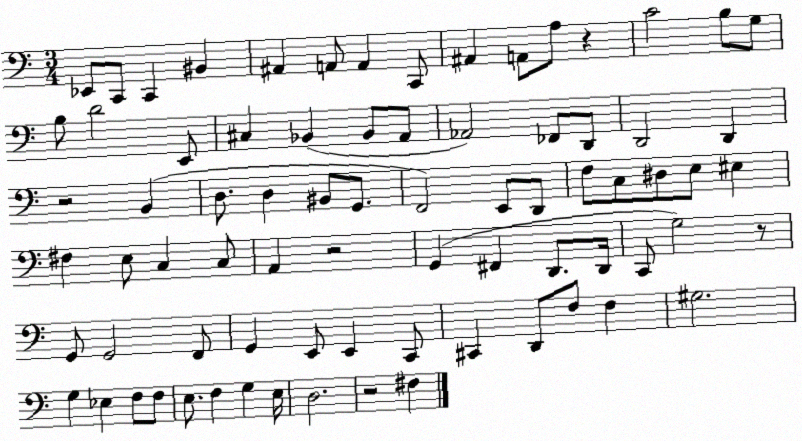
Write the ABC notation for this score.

X:1
T:
M:3/4
L:1/8
K:C clef=bass
_E,, C,, C,,2 ^B,,2 | ^A,,2 =A,, =A,,2 C,, | ^A,,2 =A,, =A, z2 | C4 B, G, |
B, D4 E,, | ^C,2 (_B,,2 _B,, A,, | _A,,4) _F,, D,, | D,,4 D,,2 |
z4 (B,,2 | D,3/2 D,2 ^B,, G,,3/2 | F,,4) E,, D,, | F, C, ^D, E, ^E,2 |
^F,2 E, C,2 C, | A,,2 z4 | (G,,2 ^F,,2 D,,3/2 D,,/2 | C,, G,4) z |
G,, G,,4 F,, | G,,2 E,, E,,2 C,, | ^C,,2 D,, F, F,2 | ^G,6 |
G,2 _E,2 F, F, | E,3/2 F,2 G,2 E,/2 | D,6 | z4 ^F,2 |]